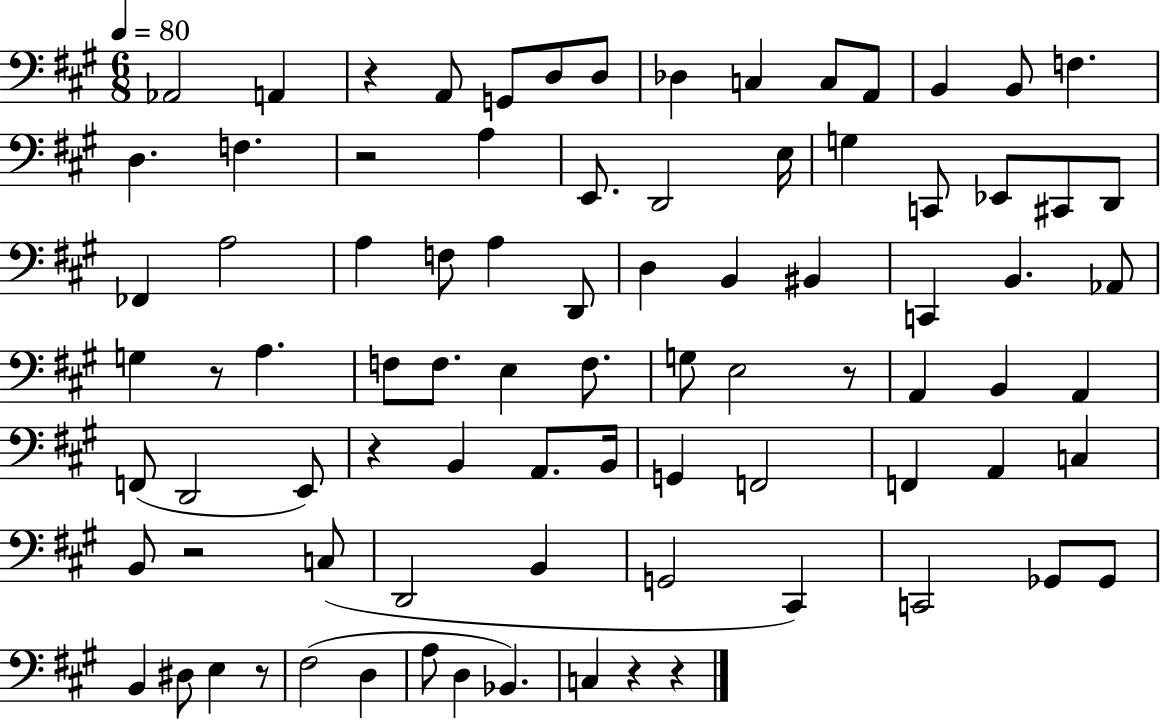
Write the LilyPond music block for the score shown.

{
  \clef bass
  \numericTimeSignature
  \time 6/8
  \key a \major
  \tempo 4 = 80
  aes,2 a,4 | r4 a,8 g,8 d8 d8 | des4 c4 c8 a,8 | b,4 b,8 f4. | \break d4. f4. | r2 a4 | e,8. d,2 e16 | g4 c,8 ees,8 cis,8 d,8 | \break fes,4 a2 | a4 f8 a4 d,8 | d4 b,4 bis,4 | c,4 b,4. aes,8 | \break g4 r8 a4. | f8 f8. e4 f8. | g8 e2 r8 | a,4 b,4 a,4 | \break f,8( d,2 e,8) | r4 b,4 a,8. b,16 | g,4 f,2 | f,4 a,4 c4 | \break b,8 r2 c8( | d,2 b,4 | g,2 cis,4) | c,2 ges,8 ges,8 | \break b,4 dis8 e4 r8 | fis2( d4 | a8 d4 bes,4.) | c4 r4 r4 | \break \bar "|."
}